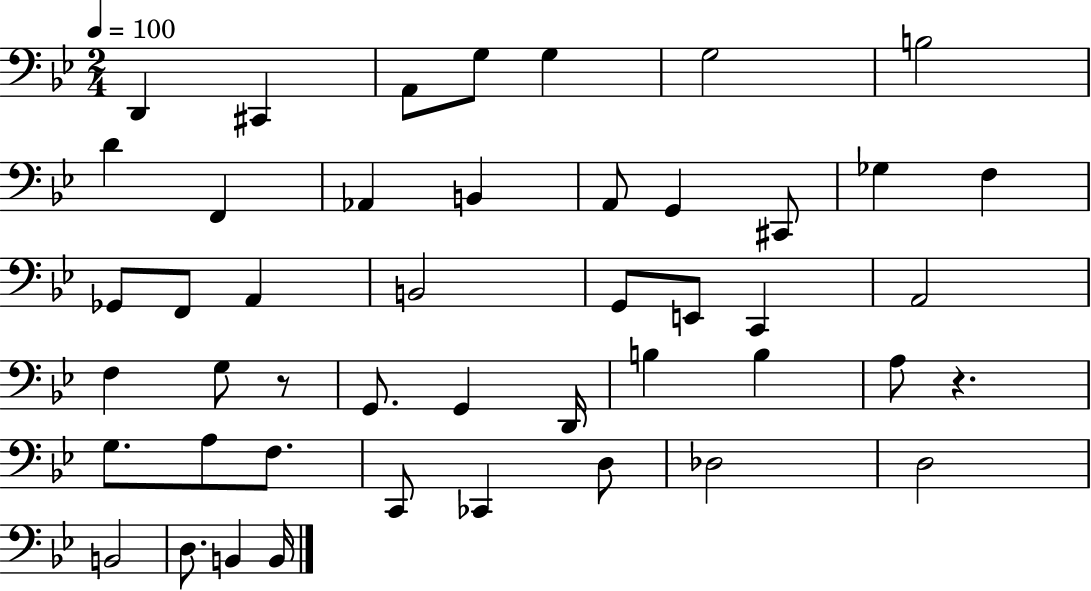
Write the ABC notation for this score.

X:1
T:
M:2/4
L:1/8
Q:1/4=100
K:Bb clef=bass
D,,2 ^C,,2 | A,, G, G,2 | G,4 | =B,4 |
D2 F,,2 | _A,,2 =B,,2 | A,, G,,2 ^C,, | _G,2 F,2 |
_G,, F,, A,,2 | =B,,4 | G,, =E,, C,,2 | A,,4 |
F,2 G, z | G,,3/2 G,,2 D,,/2 | =B,2 =B,2 | A, z3 |
G,3/2 A, F,3/2 | C,, _C,,2 D, | _D,4 | D,4 |
=B,,4 | D,3/2 =B,,2 =B,,/2 |]